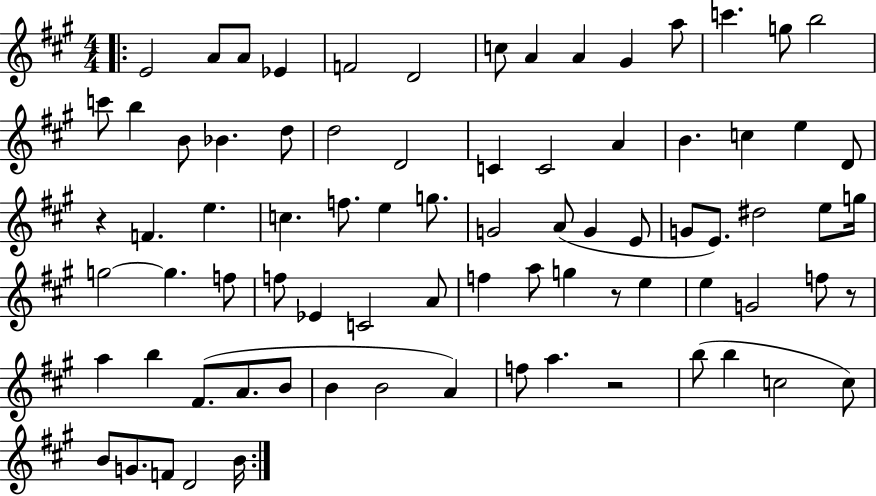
{
  \clef treble
  \numericTimeSignature
  \time 4/4
  \key a \major
  \repeat volta 2 { \bar ".|:" e'2 a'8 a'8 ees'4 | f'2 d'2 | c''8 a'4 a'4 gis'4 a''8 | c'''4. g''8 b''2 | \break c'''8 b''4 b'8 bes'4. d''8 | d''2 d'2 | c'4 c'2 a'4 | b'4. c''4 e''4 d'8 | \break r4 f'4. e''4. | c''4. f''8. e''4 g''8. | g'2 a'8( g'4 e'8 | g'8 e'8.) dis''2 e''8 g''16 | \break g''2~ g''4. f''8 | f''8 ees'4 c'2 a'8 | f''4 a''8 g''4 r8 e''4 | e''4 g'2 f''8 r8 | \break a''4 b''4 fis'8.( a'8. b'8 | b'4 b'2 a'4) | f''8 a''4. r2 | b''8( b''4 c''2 c''8) | \break b'8 g'8. f'8 d'2 b'16 | }
}